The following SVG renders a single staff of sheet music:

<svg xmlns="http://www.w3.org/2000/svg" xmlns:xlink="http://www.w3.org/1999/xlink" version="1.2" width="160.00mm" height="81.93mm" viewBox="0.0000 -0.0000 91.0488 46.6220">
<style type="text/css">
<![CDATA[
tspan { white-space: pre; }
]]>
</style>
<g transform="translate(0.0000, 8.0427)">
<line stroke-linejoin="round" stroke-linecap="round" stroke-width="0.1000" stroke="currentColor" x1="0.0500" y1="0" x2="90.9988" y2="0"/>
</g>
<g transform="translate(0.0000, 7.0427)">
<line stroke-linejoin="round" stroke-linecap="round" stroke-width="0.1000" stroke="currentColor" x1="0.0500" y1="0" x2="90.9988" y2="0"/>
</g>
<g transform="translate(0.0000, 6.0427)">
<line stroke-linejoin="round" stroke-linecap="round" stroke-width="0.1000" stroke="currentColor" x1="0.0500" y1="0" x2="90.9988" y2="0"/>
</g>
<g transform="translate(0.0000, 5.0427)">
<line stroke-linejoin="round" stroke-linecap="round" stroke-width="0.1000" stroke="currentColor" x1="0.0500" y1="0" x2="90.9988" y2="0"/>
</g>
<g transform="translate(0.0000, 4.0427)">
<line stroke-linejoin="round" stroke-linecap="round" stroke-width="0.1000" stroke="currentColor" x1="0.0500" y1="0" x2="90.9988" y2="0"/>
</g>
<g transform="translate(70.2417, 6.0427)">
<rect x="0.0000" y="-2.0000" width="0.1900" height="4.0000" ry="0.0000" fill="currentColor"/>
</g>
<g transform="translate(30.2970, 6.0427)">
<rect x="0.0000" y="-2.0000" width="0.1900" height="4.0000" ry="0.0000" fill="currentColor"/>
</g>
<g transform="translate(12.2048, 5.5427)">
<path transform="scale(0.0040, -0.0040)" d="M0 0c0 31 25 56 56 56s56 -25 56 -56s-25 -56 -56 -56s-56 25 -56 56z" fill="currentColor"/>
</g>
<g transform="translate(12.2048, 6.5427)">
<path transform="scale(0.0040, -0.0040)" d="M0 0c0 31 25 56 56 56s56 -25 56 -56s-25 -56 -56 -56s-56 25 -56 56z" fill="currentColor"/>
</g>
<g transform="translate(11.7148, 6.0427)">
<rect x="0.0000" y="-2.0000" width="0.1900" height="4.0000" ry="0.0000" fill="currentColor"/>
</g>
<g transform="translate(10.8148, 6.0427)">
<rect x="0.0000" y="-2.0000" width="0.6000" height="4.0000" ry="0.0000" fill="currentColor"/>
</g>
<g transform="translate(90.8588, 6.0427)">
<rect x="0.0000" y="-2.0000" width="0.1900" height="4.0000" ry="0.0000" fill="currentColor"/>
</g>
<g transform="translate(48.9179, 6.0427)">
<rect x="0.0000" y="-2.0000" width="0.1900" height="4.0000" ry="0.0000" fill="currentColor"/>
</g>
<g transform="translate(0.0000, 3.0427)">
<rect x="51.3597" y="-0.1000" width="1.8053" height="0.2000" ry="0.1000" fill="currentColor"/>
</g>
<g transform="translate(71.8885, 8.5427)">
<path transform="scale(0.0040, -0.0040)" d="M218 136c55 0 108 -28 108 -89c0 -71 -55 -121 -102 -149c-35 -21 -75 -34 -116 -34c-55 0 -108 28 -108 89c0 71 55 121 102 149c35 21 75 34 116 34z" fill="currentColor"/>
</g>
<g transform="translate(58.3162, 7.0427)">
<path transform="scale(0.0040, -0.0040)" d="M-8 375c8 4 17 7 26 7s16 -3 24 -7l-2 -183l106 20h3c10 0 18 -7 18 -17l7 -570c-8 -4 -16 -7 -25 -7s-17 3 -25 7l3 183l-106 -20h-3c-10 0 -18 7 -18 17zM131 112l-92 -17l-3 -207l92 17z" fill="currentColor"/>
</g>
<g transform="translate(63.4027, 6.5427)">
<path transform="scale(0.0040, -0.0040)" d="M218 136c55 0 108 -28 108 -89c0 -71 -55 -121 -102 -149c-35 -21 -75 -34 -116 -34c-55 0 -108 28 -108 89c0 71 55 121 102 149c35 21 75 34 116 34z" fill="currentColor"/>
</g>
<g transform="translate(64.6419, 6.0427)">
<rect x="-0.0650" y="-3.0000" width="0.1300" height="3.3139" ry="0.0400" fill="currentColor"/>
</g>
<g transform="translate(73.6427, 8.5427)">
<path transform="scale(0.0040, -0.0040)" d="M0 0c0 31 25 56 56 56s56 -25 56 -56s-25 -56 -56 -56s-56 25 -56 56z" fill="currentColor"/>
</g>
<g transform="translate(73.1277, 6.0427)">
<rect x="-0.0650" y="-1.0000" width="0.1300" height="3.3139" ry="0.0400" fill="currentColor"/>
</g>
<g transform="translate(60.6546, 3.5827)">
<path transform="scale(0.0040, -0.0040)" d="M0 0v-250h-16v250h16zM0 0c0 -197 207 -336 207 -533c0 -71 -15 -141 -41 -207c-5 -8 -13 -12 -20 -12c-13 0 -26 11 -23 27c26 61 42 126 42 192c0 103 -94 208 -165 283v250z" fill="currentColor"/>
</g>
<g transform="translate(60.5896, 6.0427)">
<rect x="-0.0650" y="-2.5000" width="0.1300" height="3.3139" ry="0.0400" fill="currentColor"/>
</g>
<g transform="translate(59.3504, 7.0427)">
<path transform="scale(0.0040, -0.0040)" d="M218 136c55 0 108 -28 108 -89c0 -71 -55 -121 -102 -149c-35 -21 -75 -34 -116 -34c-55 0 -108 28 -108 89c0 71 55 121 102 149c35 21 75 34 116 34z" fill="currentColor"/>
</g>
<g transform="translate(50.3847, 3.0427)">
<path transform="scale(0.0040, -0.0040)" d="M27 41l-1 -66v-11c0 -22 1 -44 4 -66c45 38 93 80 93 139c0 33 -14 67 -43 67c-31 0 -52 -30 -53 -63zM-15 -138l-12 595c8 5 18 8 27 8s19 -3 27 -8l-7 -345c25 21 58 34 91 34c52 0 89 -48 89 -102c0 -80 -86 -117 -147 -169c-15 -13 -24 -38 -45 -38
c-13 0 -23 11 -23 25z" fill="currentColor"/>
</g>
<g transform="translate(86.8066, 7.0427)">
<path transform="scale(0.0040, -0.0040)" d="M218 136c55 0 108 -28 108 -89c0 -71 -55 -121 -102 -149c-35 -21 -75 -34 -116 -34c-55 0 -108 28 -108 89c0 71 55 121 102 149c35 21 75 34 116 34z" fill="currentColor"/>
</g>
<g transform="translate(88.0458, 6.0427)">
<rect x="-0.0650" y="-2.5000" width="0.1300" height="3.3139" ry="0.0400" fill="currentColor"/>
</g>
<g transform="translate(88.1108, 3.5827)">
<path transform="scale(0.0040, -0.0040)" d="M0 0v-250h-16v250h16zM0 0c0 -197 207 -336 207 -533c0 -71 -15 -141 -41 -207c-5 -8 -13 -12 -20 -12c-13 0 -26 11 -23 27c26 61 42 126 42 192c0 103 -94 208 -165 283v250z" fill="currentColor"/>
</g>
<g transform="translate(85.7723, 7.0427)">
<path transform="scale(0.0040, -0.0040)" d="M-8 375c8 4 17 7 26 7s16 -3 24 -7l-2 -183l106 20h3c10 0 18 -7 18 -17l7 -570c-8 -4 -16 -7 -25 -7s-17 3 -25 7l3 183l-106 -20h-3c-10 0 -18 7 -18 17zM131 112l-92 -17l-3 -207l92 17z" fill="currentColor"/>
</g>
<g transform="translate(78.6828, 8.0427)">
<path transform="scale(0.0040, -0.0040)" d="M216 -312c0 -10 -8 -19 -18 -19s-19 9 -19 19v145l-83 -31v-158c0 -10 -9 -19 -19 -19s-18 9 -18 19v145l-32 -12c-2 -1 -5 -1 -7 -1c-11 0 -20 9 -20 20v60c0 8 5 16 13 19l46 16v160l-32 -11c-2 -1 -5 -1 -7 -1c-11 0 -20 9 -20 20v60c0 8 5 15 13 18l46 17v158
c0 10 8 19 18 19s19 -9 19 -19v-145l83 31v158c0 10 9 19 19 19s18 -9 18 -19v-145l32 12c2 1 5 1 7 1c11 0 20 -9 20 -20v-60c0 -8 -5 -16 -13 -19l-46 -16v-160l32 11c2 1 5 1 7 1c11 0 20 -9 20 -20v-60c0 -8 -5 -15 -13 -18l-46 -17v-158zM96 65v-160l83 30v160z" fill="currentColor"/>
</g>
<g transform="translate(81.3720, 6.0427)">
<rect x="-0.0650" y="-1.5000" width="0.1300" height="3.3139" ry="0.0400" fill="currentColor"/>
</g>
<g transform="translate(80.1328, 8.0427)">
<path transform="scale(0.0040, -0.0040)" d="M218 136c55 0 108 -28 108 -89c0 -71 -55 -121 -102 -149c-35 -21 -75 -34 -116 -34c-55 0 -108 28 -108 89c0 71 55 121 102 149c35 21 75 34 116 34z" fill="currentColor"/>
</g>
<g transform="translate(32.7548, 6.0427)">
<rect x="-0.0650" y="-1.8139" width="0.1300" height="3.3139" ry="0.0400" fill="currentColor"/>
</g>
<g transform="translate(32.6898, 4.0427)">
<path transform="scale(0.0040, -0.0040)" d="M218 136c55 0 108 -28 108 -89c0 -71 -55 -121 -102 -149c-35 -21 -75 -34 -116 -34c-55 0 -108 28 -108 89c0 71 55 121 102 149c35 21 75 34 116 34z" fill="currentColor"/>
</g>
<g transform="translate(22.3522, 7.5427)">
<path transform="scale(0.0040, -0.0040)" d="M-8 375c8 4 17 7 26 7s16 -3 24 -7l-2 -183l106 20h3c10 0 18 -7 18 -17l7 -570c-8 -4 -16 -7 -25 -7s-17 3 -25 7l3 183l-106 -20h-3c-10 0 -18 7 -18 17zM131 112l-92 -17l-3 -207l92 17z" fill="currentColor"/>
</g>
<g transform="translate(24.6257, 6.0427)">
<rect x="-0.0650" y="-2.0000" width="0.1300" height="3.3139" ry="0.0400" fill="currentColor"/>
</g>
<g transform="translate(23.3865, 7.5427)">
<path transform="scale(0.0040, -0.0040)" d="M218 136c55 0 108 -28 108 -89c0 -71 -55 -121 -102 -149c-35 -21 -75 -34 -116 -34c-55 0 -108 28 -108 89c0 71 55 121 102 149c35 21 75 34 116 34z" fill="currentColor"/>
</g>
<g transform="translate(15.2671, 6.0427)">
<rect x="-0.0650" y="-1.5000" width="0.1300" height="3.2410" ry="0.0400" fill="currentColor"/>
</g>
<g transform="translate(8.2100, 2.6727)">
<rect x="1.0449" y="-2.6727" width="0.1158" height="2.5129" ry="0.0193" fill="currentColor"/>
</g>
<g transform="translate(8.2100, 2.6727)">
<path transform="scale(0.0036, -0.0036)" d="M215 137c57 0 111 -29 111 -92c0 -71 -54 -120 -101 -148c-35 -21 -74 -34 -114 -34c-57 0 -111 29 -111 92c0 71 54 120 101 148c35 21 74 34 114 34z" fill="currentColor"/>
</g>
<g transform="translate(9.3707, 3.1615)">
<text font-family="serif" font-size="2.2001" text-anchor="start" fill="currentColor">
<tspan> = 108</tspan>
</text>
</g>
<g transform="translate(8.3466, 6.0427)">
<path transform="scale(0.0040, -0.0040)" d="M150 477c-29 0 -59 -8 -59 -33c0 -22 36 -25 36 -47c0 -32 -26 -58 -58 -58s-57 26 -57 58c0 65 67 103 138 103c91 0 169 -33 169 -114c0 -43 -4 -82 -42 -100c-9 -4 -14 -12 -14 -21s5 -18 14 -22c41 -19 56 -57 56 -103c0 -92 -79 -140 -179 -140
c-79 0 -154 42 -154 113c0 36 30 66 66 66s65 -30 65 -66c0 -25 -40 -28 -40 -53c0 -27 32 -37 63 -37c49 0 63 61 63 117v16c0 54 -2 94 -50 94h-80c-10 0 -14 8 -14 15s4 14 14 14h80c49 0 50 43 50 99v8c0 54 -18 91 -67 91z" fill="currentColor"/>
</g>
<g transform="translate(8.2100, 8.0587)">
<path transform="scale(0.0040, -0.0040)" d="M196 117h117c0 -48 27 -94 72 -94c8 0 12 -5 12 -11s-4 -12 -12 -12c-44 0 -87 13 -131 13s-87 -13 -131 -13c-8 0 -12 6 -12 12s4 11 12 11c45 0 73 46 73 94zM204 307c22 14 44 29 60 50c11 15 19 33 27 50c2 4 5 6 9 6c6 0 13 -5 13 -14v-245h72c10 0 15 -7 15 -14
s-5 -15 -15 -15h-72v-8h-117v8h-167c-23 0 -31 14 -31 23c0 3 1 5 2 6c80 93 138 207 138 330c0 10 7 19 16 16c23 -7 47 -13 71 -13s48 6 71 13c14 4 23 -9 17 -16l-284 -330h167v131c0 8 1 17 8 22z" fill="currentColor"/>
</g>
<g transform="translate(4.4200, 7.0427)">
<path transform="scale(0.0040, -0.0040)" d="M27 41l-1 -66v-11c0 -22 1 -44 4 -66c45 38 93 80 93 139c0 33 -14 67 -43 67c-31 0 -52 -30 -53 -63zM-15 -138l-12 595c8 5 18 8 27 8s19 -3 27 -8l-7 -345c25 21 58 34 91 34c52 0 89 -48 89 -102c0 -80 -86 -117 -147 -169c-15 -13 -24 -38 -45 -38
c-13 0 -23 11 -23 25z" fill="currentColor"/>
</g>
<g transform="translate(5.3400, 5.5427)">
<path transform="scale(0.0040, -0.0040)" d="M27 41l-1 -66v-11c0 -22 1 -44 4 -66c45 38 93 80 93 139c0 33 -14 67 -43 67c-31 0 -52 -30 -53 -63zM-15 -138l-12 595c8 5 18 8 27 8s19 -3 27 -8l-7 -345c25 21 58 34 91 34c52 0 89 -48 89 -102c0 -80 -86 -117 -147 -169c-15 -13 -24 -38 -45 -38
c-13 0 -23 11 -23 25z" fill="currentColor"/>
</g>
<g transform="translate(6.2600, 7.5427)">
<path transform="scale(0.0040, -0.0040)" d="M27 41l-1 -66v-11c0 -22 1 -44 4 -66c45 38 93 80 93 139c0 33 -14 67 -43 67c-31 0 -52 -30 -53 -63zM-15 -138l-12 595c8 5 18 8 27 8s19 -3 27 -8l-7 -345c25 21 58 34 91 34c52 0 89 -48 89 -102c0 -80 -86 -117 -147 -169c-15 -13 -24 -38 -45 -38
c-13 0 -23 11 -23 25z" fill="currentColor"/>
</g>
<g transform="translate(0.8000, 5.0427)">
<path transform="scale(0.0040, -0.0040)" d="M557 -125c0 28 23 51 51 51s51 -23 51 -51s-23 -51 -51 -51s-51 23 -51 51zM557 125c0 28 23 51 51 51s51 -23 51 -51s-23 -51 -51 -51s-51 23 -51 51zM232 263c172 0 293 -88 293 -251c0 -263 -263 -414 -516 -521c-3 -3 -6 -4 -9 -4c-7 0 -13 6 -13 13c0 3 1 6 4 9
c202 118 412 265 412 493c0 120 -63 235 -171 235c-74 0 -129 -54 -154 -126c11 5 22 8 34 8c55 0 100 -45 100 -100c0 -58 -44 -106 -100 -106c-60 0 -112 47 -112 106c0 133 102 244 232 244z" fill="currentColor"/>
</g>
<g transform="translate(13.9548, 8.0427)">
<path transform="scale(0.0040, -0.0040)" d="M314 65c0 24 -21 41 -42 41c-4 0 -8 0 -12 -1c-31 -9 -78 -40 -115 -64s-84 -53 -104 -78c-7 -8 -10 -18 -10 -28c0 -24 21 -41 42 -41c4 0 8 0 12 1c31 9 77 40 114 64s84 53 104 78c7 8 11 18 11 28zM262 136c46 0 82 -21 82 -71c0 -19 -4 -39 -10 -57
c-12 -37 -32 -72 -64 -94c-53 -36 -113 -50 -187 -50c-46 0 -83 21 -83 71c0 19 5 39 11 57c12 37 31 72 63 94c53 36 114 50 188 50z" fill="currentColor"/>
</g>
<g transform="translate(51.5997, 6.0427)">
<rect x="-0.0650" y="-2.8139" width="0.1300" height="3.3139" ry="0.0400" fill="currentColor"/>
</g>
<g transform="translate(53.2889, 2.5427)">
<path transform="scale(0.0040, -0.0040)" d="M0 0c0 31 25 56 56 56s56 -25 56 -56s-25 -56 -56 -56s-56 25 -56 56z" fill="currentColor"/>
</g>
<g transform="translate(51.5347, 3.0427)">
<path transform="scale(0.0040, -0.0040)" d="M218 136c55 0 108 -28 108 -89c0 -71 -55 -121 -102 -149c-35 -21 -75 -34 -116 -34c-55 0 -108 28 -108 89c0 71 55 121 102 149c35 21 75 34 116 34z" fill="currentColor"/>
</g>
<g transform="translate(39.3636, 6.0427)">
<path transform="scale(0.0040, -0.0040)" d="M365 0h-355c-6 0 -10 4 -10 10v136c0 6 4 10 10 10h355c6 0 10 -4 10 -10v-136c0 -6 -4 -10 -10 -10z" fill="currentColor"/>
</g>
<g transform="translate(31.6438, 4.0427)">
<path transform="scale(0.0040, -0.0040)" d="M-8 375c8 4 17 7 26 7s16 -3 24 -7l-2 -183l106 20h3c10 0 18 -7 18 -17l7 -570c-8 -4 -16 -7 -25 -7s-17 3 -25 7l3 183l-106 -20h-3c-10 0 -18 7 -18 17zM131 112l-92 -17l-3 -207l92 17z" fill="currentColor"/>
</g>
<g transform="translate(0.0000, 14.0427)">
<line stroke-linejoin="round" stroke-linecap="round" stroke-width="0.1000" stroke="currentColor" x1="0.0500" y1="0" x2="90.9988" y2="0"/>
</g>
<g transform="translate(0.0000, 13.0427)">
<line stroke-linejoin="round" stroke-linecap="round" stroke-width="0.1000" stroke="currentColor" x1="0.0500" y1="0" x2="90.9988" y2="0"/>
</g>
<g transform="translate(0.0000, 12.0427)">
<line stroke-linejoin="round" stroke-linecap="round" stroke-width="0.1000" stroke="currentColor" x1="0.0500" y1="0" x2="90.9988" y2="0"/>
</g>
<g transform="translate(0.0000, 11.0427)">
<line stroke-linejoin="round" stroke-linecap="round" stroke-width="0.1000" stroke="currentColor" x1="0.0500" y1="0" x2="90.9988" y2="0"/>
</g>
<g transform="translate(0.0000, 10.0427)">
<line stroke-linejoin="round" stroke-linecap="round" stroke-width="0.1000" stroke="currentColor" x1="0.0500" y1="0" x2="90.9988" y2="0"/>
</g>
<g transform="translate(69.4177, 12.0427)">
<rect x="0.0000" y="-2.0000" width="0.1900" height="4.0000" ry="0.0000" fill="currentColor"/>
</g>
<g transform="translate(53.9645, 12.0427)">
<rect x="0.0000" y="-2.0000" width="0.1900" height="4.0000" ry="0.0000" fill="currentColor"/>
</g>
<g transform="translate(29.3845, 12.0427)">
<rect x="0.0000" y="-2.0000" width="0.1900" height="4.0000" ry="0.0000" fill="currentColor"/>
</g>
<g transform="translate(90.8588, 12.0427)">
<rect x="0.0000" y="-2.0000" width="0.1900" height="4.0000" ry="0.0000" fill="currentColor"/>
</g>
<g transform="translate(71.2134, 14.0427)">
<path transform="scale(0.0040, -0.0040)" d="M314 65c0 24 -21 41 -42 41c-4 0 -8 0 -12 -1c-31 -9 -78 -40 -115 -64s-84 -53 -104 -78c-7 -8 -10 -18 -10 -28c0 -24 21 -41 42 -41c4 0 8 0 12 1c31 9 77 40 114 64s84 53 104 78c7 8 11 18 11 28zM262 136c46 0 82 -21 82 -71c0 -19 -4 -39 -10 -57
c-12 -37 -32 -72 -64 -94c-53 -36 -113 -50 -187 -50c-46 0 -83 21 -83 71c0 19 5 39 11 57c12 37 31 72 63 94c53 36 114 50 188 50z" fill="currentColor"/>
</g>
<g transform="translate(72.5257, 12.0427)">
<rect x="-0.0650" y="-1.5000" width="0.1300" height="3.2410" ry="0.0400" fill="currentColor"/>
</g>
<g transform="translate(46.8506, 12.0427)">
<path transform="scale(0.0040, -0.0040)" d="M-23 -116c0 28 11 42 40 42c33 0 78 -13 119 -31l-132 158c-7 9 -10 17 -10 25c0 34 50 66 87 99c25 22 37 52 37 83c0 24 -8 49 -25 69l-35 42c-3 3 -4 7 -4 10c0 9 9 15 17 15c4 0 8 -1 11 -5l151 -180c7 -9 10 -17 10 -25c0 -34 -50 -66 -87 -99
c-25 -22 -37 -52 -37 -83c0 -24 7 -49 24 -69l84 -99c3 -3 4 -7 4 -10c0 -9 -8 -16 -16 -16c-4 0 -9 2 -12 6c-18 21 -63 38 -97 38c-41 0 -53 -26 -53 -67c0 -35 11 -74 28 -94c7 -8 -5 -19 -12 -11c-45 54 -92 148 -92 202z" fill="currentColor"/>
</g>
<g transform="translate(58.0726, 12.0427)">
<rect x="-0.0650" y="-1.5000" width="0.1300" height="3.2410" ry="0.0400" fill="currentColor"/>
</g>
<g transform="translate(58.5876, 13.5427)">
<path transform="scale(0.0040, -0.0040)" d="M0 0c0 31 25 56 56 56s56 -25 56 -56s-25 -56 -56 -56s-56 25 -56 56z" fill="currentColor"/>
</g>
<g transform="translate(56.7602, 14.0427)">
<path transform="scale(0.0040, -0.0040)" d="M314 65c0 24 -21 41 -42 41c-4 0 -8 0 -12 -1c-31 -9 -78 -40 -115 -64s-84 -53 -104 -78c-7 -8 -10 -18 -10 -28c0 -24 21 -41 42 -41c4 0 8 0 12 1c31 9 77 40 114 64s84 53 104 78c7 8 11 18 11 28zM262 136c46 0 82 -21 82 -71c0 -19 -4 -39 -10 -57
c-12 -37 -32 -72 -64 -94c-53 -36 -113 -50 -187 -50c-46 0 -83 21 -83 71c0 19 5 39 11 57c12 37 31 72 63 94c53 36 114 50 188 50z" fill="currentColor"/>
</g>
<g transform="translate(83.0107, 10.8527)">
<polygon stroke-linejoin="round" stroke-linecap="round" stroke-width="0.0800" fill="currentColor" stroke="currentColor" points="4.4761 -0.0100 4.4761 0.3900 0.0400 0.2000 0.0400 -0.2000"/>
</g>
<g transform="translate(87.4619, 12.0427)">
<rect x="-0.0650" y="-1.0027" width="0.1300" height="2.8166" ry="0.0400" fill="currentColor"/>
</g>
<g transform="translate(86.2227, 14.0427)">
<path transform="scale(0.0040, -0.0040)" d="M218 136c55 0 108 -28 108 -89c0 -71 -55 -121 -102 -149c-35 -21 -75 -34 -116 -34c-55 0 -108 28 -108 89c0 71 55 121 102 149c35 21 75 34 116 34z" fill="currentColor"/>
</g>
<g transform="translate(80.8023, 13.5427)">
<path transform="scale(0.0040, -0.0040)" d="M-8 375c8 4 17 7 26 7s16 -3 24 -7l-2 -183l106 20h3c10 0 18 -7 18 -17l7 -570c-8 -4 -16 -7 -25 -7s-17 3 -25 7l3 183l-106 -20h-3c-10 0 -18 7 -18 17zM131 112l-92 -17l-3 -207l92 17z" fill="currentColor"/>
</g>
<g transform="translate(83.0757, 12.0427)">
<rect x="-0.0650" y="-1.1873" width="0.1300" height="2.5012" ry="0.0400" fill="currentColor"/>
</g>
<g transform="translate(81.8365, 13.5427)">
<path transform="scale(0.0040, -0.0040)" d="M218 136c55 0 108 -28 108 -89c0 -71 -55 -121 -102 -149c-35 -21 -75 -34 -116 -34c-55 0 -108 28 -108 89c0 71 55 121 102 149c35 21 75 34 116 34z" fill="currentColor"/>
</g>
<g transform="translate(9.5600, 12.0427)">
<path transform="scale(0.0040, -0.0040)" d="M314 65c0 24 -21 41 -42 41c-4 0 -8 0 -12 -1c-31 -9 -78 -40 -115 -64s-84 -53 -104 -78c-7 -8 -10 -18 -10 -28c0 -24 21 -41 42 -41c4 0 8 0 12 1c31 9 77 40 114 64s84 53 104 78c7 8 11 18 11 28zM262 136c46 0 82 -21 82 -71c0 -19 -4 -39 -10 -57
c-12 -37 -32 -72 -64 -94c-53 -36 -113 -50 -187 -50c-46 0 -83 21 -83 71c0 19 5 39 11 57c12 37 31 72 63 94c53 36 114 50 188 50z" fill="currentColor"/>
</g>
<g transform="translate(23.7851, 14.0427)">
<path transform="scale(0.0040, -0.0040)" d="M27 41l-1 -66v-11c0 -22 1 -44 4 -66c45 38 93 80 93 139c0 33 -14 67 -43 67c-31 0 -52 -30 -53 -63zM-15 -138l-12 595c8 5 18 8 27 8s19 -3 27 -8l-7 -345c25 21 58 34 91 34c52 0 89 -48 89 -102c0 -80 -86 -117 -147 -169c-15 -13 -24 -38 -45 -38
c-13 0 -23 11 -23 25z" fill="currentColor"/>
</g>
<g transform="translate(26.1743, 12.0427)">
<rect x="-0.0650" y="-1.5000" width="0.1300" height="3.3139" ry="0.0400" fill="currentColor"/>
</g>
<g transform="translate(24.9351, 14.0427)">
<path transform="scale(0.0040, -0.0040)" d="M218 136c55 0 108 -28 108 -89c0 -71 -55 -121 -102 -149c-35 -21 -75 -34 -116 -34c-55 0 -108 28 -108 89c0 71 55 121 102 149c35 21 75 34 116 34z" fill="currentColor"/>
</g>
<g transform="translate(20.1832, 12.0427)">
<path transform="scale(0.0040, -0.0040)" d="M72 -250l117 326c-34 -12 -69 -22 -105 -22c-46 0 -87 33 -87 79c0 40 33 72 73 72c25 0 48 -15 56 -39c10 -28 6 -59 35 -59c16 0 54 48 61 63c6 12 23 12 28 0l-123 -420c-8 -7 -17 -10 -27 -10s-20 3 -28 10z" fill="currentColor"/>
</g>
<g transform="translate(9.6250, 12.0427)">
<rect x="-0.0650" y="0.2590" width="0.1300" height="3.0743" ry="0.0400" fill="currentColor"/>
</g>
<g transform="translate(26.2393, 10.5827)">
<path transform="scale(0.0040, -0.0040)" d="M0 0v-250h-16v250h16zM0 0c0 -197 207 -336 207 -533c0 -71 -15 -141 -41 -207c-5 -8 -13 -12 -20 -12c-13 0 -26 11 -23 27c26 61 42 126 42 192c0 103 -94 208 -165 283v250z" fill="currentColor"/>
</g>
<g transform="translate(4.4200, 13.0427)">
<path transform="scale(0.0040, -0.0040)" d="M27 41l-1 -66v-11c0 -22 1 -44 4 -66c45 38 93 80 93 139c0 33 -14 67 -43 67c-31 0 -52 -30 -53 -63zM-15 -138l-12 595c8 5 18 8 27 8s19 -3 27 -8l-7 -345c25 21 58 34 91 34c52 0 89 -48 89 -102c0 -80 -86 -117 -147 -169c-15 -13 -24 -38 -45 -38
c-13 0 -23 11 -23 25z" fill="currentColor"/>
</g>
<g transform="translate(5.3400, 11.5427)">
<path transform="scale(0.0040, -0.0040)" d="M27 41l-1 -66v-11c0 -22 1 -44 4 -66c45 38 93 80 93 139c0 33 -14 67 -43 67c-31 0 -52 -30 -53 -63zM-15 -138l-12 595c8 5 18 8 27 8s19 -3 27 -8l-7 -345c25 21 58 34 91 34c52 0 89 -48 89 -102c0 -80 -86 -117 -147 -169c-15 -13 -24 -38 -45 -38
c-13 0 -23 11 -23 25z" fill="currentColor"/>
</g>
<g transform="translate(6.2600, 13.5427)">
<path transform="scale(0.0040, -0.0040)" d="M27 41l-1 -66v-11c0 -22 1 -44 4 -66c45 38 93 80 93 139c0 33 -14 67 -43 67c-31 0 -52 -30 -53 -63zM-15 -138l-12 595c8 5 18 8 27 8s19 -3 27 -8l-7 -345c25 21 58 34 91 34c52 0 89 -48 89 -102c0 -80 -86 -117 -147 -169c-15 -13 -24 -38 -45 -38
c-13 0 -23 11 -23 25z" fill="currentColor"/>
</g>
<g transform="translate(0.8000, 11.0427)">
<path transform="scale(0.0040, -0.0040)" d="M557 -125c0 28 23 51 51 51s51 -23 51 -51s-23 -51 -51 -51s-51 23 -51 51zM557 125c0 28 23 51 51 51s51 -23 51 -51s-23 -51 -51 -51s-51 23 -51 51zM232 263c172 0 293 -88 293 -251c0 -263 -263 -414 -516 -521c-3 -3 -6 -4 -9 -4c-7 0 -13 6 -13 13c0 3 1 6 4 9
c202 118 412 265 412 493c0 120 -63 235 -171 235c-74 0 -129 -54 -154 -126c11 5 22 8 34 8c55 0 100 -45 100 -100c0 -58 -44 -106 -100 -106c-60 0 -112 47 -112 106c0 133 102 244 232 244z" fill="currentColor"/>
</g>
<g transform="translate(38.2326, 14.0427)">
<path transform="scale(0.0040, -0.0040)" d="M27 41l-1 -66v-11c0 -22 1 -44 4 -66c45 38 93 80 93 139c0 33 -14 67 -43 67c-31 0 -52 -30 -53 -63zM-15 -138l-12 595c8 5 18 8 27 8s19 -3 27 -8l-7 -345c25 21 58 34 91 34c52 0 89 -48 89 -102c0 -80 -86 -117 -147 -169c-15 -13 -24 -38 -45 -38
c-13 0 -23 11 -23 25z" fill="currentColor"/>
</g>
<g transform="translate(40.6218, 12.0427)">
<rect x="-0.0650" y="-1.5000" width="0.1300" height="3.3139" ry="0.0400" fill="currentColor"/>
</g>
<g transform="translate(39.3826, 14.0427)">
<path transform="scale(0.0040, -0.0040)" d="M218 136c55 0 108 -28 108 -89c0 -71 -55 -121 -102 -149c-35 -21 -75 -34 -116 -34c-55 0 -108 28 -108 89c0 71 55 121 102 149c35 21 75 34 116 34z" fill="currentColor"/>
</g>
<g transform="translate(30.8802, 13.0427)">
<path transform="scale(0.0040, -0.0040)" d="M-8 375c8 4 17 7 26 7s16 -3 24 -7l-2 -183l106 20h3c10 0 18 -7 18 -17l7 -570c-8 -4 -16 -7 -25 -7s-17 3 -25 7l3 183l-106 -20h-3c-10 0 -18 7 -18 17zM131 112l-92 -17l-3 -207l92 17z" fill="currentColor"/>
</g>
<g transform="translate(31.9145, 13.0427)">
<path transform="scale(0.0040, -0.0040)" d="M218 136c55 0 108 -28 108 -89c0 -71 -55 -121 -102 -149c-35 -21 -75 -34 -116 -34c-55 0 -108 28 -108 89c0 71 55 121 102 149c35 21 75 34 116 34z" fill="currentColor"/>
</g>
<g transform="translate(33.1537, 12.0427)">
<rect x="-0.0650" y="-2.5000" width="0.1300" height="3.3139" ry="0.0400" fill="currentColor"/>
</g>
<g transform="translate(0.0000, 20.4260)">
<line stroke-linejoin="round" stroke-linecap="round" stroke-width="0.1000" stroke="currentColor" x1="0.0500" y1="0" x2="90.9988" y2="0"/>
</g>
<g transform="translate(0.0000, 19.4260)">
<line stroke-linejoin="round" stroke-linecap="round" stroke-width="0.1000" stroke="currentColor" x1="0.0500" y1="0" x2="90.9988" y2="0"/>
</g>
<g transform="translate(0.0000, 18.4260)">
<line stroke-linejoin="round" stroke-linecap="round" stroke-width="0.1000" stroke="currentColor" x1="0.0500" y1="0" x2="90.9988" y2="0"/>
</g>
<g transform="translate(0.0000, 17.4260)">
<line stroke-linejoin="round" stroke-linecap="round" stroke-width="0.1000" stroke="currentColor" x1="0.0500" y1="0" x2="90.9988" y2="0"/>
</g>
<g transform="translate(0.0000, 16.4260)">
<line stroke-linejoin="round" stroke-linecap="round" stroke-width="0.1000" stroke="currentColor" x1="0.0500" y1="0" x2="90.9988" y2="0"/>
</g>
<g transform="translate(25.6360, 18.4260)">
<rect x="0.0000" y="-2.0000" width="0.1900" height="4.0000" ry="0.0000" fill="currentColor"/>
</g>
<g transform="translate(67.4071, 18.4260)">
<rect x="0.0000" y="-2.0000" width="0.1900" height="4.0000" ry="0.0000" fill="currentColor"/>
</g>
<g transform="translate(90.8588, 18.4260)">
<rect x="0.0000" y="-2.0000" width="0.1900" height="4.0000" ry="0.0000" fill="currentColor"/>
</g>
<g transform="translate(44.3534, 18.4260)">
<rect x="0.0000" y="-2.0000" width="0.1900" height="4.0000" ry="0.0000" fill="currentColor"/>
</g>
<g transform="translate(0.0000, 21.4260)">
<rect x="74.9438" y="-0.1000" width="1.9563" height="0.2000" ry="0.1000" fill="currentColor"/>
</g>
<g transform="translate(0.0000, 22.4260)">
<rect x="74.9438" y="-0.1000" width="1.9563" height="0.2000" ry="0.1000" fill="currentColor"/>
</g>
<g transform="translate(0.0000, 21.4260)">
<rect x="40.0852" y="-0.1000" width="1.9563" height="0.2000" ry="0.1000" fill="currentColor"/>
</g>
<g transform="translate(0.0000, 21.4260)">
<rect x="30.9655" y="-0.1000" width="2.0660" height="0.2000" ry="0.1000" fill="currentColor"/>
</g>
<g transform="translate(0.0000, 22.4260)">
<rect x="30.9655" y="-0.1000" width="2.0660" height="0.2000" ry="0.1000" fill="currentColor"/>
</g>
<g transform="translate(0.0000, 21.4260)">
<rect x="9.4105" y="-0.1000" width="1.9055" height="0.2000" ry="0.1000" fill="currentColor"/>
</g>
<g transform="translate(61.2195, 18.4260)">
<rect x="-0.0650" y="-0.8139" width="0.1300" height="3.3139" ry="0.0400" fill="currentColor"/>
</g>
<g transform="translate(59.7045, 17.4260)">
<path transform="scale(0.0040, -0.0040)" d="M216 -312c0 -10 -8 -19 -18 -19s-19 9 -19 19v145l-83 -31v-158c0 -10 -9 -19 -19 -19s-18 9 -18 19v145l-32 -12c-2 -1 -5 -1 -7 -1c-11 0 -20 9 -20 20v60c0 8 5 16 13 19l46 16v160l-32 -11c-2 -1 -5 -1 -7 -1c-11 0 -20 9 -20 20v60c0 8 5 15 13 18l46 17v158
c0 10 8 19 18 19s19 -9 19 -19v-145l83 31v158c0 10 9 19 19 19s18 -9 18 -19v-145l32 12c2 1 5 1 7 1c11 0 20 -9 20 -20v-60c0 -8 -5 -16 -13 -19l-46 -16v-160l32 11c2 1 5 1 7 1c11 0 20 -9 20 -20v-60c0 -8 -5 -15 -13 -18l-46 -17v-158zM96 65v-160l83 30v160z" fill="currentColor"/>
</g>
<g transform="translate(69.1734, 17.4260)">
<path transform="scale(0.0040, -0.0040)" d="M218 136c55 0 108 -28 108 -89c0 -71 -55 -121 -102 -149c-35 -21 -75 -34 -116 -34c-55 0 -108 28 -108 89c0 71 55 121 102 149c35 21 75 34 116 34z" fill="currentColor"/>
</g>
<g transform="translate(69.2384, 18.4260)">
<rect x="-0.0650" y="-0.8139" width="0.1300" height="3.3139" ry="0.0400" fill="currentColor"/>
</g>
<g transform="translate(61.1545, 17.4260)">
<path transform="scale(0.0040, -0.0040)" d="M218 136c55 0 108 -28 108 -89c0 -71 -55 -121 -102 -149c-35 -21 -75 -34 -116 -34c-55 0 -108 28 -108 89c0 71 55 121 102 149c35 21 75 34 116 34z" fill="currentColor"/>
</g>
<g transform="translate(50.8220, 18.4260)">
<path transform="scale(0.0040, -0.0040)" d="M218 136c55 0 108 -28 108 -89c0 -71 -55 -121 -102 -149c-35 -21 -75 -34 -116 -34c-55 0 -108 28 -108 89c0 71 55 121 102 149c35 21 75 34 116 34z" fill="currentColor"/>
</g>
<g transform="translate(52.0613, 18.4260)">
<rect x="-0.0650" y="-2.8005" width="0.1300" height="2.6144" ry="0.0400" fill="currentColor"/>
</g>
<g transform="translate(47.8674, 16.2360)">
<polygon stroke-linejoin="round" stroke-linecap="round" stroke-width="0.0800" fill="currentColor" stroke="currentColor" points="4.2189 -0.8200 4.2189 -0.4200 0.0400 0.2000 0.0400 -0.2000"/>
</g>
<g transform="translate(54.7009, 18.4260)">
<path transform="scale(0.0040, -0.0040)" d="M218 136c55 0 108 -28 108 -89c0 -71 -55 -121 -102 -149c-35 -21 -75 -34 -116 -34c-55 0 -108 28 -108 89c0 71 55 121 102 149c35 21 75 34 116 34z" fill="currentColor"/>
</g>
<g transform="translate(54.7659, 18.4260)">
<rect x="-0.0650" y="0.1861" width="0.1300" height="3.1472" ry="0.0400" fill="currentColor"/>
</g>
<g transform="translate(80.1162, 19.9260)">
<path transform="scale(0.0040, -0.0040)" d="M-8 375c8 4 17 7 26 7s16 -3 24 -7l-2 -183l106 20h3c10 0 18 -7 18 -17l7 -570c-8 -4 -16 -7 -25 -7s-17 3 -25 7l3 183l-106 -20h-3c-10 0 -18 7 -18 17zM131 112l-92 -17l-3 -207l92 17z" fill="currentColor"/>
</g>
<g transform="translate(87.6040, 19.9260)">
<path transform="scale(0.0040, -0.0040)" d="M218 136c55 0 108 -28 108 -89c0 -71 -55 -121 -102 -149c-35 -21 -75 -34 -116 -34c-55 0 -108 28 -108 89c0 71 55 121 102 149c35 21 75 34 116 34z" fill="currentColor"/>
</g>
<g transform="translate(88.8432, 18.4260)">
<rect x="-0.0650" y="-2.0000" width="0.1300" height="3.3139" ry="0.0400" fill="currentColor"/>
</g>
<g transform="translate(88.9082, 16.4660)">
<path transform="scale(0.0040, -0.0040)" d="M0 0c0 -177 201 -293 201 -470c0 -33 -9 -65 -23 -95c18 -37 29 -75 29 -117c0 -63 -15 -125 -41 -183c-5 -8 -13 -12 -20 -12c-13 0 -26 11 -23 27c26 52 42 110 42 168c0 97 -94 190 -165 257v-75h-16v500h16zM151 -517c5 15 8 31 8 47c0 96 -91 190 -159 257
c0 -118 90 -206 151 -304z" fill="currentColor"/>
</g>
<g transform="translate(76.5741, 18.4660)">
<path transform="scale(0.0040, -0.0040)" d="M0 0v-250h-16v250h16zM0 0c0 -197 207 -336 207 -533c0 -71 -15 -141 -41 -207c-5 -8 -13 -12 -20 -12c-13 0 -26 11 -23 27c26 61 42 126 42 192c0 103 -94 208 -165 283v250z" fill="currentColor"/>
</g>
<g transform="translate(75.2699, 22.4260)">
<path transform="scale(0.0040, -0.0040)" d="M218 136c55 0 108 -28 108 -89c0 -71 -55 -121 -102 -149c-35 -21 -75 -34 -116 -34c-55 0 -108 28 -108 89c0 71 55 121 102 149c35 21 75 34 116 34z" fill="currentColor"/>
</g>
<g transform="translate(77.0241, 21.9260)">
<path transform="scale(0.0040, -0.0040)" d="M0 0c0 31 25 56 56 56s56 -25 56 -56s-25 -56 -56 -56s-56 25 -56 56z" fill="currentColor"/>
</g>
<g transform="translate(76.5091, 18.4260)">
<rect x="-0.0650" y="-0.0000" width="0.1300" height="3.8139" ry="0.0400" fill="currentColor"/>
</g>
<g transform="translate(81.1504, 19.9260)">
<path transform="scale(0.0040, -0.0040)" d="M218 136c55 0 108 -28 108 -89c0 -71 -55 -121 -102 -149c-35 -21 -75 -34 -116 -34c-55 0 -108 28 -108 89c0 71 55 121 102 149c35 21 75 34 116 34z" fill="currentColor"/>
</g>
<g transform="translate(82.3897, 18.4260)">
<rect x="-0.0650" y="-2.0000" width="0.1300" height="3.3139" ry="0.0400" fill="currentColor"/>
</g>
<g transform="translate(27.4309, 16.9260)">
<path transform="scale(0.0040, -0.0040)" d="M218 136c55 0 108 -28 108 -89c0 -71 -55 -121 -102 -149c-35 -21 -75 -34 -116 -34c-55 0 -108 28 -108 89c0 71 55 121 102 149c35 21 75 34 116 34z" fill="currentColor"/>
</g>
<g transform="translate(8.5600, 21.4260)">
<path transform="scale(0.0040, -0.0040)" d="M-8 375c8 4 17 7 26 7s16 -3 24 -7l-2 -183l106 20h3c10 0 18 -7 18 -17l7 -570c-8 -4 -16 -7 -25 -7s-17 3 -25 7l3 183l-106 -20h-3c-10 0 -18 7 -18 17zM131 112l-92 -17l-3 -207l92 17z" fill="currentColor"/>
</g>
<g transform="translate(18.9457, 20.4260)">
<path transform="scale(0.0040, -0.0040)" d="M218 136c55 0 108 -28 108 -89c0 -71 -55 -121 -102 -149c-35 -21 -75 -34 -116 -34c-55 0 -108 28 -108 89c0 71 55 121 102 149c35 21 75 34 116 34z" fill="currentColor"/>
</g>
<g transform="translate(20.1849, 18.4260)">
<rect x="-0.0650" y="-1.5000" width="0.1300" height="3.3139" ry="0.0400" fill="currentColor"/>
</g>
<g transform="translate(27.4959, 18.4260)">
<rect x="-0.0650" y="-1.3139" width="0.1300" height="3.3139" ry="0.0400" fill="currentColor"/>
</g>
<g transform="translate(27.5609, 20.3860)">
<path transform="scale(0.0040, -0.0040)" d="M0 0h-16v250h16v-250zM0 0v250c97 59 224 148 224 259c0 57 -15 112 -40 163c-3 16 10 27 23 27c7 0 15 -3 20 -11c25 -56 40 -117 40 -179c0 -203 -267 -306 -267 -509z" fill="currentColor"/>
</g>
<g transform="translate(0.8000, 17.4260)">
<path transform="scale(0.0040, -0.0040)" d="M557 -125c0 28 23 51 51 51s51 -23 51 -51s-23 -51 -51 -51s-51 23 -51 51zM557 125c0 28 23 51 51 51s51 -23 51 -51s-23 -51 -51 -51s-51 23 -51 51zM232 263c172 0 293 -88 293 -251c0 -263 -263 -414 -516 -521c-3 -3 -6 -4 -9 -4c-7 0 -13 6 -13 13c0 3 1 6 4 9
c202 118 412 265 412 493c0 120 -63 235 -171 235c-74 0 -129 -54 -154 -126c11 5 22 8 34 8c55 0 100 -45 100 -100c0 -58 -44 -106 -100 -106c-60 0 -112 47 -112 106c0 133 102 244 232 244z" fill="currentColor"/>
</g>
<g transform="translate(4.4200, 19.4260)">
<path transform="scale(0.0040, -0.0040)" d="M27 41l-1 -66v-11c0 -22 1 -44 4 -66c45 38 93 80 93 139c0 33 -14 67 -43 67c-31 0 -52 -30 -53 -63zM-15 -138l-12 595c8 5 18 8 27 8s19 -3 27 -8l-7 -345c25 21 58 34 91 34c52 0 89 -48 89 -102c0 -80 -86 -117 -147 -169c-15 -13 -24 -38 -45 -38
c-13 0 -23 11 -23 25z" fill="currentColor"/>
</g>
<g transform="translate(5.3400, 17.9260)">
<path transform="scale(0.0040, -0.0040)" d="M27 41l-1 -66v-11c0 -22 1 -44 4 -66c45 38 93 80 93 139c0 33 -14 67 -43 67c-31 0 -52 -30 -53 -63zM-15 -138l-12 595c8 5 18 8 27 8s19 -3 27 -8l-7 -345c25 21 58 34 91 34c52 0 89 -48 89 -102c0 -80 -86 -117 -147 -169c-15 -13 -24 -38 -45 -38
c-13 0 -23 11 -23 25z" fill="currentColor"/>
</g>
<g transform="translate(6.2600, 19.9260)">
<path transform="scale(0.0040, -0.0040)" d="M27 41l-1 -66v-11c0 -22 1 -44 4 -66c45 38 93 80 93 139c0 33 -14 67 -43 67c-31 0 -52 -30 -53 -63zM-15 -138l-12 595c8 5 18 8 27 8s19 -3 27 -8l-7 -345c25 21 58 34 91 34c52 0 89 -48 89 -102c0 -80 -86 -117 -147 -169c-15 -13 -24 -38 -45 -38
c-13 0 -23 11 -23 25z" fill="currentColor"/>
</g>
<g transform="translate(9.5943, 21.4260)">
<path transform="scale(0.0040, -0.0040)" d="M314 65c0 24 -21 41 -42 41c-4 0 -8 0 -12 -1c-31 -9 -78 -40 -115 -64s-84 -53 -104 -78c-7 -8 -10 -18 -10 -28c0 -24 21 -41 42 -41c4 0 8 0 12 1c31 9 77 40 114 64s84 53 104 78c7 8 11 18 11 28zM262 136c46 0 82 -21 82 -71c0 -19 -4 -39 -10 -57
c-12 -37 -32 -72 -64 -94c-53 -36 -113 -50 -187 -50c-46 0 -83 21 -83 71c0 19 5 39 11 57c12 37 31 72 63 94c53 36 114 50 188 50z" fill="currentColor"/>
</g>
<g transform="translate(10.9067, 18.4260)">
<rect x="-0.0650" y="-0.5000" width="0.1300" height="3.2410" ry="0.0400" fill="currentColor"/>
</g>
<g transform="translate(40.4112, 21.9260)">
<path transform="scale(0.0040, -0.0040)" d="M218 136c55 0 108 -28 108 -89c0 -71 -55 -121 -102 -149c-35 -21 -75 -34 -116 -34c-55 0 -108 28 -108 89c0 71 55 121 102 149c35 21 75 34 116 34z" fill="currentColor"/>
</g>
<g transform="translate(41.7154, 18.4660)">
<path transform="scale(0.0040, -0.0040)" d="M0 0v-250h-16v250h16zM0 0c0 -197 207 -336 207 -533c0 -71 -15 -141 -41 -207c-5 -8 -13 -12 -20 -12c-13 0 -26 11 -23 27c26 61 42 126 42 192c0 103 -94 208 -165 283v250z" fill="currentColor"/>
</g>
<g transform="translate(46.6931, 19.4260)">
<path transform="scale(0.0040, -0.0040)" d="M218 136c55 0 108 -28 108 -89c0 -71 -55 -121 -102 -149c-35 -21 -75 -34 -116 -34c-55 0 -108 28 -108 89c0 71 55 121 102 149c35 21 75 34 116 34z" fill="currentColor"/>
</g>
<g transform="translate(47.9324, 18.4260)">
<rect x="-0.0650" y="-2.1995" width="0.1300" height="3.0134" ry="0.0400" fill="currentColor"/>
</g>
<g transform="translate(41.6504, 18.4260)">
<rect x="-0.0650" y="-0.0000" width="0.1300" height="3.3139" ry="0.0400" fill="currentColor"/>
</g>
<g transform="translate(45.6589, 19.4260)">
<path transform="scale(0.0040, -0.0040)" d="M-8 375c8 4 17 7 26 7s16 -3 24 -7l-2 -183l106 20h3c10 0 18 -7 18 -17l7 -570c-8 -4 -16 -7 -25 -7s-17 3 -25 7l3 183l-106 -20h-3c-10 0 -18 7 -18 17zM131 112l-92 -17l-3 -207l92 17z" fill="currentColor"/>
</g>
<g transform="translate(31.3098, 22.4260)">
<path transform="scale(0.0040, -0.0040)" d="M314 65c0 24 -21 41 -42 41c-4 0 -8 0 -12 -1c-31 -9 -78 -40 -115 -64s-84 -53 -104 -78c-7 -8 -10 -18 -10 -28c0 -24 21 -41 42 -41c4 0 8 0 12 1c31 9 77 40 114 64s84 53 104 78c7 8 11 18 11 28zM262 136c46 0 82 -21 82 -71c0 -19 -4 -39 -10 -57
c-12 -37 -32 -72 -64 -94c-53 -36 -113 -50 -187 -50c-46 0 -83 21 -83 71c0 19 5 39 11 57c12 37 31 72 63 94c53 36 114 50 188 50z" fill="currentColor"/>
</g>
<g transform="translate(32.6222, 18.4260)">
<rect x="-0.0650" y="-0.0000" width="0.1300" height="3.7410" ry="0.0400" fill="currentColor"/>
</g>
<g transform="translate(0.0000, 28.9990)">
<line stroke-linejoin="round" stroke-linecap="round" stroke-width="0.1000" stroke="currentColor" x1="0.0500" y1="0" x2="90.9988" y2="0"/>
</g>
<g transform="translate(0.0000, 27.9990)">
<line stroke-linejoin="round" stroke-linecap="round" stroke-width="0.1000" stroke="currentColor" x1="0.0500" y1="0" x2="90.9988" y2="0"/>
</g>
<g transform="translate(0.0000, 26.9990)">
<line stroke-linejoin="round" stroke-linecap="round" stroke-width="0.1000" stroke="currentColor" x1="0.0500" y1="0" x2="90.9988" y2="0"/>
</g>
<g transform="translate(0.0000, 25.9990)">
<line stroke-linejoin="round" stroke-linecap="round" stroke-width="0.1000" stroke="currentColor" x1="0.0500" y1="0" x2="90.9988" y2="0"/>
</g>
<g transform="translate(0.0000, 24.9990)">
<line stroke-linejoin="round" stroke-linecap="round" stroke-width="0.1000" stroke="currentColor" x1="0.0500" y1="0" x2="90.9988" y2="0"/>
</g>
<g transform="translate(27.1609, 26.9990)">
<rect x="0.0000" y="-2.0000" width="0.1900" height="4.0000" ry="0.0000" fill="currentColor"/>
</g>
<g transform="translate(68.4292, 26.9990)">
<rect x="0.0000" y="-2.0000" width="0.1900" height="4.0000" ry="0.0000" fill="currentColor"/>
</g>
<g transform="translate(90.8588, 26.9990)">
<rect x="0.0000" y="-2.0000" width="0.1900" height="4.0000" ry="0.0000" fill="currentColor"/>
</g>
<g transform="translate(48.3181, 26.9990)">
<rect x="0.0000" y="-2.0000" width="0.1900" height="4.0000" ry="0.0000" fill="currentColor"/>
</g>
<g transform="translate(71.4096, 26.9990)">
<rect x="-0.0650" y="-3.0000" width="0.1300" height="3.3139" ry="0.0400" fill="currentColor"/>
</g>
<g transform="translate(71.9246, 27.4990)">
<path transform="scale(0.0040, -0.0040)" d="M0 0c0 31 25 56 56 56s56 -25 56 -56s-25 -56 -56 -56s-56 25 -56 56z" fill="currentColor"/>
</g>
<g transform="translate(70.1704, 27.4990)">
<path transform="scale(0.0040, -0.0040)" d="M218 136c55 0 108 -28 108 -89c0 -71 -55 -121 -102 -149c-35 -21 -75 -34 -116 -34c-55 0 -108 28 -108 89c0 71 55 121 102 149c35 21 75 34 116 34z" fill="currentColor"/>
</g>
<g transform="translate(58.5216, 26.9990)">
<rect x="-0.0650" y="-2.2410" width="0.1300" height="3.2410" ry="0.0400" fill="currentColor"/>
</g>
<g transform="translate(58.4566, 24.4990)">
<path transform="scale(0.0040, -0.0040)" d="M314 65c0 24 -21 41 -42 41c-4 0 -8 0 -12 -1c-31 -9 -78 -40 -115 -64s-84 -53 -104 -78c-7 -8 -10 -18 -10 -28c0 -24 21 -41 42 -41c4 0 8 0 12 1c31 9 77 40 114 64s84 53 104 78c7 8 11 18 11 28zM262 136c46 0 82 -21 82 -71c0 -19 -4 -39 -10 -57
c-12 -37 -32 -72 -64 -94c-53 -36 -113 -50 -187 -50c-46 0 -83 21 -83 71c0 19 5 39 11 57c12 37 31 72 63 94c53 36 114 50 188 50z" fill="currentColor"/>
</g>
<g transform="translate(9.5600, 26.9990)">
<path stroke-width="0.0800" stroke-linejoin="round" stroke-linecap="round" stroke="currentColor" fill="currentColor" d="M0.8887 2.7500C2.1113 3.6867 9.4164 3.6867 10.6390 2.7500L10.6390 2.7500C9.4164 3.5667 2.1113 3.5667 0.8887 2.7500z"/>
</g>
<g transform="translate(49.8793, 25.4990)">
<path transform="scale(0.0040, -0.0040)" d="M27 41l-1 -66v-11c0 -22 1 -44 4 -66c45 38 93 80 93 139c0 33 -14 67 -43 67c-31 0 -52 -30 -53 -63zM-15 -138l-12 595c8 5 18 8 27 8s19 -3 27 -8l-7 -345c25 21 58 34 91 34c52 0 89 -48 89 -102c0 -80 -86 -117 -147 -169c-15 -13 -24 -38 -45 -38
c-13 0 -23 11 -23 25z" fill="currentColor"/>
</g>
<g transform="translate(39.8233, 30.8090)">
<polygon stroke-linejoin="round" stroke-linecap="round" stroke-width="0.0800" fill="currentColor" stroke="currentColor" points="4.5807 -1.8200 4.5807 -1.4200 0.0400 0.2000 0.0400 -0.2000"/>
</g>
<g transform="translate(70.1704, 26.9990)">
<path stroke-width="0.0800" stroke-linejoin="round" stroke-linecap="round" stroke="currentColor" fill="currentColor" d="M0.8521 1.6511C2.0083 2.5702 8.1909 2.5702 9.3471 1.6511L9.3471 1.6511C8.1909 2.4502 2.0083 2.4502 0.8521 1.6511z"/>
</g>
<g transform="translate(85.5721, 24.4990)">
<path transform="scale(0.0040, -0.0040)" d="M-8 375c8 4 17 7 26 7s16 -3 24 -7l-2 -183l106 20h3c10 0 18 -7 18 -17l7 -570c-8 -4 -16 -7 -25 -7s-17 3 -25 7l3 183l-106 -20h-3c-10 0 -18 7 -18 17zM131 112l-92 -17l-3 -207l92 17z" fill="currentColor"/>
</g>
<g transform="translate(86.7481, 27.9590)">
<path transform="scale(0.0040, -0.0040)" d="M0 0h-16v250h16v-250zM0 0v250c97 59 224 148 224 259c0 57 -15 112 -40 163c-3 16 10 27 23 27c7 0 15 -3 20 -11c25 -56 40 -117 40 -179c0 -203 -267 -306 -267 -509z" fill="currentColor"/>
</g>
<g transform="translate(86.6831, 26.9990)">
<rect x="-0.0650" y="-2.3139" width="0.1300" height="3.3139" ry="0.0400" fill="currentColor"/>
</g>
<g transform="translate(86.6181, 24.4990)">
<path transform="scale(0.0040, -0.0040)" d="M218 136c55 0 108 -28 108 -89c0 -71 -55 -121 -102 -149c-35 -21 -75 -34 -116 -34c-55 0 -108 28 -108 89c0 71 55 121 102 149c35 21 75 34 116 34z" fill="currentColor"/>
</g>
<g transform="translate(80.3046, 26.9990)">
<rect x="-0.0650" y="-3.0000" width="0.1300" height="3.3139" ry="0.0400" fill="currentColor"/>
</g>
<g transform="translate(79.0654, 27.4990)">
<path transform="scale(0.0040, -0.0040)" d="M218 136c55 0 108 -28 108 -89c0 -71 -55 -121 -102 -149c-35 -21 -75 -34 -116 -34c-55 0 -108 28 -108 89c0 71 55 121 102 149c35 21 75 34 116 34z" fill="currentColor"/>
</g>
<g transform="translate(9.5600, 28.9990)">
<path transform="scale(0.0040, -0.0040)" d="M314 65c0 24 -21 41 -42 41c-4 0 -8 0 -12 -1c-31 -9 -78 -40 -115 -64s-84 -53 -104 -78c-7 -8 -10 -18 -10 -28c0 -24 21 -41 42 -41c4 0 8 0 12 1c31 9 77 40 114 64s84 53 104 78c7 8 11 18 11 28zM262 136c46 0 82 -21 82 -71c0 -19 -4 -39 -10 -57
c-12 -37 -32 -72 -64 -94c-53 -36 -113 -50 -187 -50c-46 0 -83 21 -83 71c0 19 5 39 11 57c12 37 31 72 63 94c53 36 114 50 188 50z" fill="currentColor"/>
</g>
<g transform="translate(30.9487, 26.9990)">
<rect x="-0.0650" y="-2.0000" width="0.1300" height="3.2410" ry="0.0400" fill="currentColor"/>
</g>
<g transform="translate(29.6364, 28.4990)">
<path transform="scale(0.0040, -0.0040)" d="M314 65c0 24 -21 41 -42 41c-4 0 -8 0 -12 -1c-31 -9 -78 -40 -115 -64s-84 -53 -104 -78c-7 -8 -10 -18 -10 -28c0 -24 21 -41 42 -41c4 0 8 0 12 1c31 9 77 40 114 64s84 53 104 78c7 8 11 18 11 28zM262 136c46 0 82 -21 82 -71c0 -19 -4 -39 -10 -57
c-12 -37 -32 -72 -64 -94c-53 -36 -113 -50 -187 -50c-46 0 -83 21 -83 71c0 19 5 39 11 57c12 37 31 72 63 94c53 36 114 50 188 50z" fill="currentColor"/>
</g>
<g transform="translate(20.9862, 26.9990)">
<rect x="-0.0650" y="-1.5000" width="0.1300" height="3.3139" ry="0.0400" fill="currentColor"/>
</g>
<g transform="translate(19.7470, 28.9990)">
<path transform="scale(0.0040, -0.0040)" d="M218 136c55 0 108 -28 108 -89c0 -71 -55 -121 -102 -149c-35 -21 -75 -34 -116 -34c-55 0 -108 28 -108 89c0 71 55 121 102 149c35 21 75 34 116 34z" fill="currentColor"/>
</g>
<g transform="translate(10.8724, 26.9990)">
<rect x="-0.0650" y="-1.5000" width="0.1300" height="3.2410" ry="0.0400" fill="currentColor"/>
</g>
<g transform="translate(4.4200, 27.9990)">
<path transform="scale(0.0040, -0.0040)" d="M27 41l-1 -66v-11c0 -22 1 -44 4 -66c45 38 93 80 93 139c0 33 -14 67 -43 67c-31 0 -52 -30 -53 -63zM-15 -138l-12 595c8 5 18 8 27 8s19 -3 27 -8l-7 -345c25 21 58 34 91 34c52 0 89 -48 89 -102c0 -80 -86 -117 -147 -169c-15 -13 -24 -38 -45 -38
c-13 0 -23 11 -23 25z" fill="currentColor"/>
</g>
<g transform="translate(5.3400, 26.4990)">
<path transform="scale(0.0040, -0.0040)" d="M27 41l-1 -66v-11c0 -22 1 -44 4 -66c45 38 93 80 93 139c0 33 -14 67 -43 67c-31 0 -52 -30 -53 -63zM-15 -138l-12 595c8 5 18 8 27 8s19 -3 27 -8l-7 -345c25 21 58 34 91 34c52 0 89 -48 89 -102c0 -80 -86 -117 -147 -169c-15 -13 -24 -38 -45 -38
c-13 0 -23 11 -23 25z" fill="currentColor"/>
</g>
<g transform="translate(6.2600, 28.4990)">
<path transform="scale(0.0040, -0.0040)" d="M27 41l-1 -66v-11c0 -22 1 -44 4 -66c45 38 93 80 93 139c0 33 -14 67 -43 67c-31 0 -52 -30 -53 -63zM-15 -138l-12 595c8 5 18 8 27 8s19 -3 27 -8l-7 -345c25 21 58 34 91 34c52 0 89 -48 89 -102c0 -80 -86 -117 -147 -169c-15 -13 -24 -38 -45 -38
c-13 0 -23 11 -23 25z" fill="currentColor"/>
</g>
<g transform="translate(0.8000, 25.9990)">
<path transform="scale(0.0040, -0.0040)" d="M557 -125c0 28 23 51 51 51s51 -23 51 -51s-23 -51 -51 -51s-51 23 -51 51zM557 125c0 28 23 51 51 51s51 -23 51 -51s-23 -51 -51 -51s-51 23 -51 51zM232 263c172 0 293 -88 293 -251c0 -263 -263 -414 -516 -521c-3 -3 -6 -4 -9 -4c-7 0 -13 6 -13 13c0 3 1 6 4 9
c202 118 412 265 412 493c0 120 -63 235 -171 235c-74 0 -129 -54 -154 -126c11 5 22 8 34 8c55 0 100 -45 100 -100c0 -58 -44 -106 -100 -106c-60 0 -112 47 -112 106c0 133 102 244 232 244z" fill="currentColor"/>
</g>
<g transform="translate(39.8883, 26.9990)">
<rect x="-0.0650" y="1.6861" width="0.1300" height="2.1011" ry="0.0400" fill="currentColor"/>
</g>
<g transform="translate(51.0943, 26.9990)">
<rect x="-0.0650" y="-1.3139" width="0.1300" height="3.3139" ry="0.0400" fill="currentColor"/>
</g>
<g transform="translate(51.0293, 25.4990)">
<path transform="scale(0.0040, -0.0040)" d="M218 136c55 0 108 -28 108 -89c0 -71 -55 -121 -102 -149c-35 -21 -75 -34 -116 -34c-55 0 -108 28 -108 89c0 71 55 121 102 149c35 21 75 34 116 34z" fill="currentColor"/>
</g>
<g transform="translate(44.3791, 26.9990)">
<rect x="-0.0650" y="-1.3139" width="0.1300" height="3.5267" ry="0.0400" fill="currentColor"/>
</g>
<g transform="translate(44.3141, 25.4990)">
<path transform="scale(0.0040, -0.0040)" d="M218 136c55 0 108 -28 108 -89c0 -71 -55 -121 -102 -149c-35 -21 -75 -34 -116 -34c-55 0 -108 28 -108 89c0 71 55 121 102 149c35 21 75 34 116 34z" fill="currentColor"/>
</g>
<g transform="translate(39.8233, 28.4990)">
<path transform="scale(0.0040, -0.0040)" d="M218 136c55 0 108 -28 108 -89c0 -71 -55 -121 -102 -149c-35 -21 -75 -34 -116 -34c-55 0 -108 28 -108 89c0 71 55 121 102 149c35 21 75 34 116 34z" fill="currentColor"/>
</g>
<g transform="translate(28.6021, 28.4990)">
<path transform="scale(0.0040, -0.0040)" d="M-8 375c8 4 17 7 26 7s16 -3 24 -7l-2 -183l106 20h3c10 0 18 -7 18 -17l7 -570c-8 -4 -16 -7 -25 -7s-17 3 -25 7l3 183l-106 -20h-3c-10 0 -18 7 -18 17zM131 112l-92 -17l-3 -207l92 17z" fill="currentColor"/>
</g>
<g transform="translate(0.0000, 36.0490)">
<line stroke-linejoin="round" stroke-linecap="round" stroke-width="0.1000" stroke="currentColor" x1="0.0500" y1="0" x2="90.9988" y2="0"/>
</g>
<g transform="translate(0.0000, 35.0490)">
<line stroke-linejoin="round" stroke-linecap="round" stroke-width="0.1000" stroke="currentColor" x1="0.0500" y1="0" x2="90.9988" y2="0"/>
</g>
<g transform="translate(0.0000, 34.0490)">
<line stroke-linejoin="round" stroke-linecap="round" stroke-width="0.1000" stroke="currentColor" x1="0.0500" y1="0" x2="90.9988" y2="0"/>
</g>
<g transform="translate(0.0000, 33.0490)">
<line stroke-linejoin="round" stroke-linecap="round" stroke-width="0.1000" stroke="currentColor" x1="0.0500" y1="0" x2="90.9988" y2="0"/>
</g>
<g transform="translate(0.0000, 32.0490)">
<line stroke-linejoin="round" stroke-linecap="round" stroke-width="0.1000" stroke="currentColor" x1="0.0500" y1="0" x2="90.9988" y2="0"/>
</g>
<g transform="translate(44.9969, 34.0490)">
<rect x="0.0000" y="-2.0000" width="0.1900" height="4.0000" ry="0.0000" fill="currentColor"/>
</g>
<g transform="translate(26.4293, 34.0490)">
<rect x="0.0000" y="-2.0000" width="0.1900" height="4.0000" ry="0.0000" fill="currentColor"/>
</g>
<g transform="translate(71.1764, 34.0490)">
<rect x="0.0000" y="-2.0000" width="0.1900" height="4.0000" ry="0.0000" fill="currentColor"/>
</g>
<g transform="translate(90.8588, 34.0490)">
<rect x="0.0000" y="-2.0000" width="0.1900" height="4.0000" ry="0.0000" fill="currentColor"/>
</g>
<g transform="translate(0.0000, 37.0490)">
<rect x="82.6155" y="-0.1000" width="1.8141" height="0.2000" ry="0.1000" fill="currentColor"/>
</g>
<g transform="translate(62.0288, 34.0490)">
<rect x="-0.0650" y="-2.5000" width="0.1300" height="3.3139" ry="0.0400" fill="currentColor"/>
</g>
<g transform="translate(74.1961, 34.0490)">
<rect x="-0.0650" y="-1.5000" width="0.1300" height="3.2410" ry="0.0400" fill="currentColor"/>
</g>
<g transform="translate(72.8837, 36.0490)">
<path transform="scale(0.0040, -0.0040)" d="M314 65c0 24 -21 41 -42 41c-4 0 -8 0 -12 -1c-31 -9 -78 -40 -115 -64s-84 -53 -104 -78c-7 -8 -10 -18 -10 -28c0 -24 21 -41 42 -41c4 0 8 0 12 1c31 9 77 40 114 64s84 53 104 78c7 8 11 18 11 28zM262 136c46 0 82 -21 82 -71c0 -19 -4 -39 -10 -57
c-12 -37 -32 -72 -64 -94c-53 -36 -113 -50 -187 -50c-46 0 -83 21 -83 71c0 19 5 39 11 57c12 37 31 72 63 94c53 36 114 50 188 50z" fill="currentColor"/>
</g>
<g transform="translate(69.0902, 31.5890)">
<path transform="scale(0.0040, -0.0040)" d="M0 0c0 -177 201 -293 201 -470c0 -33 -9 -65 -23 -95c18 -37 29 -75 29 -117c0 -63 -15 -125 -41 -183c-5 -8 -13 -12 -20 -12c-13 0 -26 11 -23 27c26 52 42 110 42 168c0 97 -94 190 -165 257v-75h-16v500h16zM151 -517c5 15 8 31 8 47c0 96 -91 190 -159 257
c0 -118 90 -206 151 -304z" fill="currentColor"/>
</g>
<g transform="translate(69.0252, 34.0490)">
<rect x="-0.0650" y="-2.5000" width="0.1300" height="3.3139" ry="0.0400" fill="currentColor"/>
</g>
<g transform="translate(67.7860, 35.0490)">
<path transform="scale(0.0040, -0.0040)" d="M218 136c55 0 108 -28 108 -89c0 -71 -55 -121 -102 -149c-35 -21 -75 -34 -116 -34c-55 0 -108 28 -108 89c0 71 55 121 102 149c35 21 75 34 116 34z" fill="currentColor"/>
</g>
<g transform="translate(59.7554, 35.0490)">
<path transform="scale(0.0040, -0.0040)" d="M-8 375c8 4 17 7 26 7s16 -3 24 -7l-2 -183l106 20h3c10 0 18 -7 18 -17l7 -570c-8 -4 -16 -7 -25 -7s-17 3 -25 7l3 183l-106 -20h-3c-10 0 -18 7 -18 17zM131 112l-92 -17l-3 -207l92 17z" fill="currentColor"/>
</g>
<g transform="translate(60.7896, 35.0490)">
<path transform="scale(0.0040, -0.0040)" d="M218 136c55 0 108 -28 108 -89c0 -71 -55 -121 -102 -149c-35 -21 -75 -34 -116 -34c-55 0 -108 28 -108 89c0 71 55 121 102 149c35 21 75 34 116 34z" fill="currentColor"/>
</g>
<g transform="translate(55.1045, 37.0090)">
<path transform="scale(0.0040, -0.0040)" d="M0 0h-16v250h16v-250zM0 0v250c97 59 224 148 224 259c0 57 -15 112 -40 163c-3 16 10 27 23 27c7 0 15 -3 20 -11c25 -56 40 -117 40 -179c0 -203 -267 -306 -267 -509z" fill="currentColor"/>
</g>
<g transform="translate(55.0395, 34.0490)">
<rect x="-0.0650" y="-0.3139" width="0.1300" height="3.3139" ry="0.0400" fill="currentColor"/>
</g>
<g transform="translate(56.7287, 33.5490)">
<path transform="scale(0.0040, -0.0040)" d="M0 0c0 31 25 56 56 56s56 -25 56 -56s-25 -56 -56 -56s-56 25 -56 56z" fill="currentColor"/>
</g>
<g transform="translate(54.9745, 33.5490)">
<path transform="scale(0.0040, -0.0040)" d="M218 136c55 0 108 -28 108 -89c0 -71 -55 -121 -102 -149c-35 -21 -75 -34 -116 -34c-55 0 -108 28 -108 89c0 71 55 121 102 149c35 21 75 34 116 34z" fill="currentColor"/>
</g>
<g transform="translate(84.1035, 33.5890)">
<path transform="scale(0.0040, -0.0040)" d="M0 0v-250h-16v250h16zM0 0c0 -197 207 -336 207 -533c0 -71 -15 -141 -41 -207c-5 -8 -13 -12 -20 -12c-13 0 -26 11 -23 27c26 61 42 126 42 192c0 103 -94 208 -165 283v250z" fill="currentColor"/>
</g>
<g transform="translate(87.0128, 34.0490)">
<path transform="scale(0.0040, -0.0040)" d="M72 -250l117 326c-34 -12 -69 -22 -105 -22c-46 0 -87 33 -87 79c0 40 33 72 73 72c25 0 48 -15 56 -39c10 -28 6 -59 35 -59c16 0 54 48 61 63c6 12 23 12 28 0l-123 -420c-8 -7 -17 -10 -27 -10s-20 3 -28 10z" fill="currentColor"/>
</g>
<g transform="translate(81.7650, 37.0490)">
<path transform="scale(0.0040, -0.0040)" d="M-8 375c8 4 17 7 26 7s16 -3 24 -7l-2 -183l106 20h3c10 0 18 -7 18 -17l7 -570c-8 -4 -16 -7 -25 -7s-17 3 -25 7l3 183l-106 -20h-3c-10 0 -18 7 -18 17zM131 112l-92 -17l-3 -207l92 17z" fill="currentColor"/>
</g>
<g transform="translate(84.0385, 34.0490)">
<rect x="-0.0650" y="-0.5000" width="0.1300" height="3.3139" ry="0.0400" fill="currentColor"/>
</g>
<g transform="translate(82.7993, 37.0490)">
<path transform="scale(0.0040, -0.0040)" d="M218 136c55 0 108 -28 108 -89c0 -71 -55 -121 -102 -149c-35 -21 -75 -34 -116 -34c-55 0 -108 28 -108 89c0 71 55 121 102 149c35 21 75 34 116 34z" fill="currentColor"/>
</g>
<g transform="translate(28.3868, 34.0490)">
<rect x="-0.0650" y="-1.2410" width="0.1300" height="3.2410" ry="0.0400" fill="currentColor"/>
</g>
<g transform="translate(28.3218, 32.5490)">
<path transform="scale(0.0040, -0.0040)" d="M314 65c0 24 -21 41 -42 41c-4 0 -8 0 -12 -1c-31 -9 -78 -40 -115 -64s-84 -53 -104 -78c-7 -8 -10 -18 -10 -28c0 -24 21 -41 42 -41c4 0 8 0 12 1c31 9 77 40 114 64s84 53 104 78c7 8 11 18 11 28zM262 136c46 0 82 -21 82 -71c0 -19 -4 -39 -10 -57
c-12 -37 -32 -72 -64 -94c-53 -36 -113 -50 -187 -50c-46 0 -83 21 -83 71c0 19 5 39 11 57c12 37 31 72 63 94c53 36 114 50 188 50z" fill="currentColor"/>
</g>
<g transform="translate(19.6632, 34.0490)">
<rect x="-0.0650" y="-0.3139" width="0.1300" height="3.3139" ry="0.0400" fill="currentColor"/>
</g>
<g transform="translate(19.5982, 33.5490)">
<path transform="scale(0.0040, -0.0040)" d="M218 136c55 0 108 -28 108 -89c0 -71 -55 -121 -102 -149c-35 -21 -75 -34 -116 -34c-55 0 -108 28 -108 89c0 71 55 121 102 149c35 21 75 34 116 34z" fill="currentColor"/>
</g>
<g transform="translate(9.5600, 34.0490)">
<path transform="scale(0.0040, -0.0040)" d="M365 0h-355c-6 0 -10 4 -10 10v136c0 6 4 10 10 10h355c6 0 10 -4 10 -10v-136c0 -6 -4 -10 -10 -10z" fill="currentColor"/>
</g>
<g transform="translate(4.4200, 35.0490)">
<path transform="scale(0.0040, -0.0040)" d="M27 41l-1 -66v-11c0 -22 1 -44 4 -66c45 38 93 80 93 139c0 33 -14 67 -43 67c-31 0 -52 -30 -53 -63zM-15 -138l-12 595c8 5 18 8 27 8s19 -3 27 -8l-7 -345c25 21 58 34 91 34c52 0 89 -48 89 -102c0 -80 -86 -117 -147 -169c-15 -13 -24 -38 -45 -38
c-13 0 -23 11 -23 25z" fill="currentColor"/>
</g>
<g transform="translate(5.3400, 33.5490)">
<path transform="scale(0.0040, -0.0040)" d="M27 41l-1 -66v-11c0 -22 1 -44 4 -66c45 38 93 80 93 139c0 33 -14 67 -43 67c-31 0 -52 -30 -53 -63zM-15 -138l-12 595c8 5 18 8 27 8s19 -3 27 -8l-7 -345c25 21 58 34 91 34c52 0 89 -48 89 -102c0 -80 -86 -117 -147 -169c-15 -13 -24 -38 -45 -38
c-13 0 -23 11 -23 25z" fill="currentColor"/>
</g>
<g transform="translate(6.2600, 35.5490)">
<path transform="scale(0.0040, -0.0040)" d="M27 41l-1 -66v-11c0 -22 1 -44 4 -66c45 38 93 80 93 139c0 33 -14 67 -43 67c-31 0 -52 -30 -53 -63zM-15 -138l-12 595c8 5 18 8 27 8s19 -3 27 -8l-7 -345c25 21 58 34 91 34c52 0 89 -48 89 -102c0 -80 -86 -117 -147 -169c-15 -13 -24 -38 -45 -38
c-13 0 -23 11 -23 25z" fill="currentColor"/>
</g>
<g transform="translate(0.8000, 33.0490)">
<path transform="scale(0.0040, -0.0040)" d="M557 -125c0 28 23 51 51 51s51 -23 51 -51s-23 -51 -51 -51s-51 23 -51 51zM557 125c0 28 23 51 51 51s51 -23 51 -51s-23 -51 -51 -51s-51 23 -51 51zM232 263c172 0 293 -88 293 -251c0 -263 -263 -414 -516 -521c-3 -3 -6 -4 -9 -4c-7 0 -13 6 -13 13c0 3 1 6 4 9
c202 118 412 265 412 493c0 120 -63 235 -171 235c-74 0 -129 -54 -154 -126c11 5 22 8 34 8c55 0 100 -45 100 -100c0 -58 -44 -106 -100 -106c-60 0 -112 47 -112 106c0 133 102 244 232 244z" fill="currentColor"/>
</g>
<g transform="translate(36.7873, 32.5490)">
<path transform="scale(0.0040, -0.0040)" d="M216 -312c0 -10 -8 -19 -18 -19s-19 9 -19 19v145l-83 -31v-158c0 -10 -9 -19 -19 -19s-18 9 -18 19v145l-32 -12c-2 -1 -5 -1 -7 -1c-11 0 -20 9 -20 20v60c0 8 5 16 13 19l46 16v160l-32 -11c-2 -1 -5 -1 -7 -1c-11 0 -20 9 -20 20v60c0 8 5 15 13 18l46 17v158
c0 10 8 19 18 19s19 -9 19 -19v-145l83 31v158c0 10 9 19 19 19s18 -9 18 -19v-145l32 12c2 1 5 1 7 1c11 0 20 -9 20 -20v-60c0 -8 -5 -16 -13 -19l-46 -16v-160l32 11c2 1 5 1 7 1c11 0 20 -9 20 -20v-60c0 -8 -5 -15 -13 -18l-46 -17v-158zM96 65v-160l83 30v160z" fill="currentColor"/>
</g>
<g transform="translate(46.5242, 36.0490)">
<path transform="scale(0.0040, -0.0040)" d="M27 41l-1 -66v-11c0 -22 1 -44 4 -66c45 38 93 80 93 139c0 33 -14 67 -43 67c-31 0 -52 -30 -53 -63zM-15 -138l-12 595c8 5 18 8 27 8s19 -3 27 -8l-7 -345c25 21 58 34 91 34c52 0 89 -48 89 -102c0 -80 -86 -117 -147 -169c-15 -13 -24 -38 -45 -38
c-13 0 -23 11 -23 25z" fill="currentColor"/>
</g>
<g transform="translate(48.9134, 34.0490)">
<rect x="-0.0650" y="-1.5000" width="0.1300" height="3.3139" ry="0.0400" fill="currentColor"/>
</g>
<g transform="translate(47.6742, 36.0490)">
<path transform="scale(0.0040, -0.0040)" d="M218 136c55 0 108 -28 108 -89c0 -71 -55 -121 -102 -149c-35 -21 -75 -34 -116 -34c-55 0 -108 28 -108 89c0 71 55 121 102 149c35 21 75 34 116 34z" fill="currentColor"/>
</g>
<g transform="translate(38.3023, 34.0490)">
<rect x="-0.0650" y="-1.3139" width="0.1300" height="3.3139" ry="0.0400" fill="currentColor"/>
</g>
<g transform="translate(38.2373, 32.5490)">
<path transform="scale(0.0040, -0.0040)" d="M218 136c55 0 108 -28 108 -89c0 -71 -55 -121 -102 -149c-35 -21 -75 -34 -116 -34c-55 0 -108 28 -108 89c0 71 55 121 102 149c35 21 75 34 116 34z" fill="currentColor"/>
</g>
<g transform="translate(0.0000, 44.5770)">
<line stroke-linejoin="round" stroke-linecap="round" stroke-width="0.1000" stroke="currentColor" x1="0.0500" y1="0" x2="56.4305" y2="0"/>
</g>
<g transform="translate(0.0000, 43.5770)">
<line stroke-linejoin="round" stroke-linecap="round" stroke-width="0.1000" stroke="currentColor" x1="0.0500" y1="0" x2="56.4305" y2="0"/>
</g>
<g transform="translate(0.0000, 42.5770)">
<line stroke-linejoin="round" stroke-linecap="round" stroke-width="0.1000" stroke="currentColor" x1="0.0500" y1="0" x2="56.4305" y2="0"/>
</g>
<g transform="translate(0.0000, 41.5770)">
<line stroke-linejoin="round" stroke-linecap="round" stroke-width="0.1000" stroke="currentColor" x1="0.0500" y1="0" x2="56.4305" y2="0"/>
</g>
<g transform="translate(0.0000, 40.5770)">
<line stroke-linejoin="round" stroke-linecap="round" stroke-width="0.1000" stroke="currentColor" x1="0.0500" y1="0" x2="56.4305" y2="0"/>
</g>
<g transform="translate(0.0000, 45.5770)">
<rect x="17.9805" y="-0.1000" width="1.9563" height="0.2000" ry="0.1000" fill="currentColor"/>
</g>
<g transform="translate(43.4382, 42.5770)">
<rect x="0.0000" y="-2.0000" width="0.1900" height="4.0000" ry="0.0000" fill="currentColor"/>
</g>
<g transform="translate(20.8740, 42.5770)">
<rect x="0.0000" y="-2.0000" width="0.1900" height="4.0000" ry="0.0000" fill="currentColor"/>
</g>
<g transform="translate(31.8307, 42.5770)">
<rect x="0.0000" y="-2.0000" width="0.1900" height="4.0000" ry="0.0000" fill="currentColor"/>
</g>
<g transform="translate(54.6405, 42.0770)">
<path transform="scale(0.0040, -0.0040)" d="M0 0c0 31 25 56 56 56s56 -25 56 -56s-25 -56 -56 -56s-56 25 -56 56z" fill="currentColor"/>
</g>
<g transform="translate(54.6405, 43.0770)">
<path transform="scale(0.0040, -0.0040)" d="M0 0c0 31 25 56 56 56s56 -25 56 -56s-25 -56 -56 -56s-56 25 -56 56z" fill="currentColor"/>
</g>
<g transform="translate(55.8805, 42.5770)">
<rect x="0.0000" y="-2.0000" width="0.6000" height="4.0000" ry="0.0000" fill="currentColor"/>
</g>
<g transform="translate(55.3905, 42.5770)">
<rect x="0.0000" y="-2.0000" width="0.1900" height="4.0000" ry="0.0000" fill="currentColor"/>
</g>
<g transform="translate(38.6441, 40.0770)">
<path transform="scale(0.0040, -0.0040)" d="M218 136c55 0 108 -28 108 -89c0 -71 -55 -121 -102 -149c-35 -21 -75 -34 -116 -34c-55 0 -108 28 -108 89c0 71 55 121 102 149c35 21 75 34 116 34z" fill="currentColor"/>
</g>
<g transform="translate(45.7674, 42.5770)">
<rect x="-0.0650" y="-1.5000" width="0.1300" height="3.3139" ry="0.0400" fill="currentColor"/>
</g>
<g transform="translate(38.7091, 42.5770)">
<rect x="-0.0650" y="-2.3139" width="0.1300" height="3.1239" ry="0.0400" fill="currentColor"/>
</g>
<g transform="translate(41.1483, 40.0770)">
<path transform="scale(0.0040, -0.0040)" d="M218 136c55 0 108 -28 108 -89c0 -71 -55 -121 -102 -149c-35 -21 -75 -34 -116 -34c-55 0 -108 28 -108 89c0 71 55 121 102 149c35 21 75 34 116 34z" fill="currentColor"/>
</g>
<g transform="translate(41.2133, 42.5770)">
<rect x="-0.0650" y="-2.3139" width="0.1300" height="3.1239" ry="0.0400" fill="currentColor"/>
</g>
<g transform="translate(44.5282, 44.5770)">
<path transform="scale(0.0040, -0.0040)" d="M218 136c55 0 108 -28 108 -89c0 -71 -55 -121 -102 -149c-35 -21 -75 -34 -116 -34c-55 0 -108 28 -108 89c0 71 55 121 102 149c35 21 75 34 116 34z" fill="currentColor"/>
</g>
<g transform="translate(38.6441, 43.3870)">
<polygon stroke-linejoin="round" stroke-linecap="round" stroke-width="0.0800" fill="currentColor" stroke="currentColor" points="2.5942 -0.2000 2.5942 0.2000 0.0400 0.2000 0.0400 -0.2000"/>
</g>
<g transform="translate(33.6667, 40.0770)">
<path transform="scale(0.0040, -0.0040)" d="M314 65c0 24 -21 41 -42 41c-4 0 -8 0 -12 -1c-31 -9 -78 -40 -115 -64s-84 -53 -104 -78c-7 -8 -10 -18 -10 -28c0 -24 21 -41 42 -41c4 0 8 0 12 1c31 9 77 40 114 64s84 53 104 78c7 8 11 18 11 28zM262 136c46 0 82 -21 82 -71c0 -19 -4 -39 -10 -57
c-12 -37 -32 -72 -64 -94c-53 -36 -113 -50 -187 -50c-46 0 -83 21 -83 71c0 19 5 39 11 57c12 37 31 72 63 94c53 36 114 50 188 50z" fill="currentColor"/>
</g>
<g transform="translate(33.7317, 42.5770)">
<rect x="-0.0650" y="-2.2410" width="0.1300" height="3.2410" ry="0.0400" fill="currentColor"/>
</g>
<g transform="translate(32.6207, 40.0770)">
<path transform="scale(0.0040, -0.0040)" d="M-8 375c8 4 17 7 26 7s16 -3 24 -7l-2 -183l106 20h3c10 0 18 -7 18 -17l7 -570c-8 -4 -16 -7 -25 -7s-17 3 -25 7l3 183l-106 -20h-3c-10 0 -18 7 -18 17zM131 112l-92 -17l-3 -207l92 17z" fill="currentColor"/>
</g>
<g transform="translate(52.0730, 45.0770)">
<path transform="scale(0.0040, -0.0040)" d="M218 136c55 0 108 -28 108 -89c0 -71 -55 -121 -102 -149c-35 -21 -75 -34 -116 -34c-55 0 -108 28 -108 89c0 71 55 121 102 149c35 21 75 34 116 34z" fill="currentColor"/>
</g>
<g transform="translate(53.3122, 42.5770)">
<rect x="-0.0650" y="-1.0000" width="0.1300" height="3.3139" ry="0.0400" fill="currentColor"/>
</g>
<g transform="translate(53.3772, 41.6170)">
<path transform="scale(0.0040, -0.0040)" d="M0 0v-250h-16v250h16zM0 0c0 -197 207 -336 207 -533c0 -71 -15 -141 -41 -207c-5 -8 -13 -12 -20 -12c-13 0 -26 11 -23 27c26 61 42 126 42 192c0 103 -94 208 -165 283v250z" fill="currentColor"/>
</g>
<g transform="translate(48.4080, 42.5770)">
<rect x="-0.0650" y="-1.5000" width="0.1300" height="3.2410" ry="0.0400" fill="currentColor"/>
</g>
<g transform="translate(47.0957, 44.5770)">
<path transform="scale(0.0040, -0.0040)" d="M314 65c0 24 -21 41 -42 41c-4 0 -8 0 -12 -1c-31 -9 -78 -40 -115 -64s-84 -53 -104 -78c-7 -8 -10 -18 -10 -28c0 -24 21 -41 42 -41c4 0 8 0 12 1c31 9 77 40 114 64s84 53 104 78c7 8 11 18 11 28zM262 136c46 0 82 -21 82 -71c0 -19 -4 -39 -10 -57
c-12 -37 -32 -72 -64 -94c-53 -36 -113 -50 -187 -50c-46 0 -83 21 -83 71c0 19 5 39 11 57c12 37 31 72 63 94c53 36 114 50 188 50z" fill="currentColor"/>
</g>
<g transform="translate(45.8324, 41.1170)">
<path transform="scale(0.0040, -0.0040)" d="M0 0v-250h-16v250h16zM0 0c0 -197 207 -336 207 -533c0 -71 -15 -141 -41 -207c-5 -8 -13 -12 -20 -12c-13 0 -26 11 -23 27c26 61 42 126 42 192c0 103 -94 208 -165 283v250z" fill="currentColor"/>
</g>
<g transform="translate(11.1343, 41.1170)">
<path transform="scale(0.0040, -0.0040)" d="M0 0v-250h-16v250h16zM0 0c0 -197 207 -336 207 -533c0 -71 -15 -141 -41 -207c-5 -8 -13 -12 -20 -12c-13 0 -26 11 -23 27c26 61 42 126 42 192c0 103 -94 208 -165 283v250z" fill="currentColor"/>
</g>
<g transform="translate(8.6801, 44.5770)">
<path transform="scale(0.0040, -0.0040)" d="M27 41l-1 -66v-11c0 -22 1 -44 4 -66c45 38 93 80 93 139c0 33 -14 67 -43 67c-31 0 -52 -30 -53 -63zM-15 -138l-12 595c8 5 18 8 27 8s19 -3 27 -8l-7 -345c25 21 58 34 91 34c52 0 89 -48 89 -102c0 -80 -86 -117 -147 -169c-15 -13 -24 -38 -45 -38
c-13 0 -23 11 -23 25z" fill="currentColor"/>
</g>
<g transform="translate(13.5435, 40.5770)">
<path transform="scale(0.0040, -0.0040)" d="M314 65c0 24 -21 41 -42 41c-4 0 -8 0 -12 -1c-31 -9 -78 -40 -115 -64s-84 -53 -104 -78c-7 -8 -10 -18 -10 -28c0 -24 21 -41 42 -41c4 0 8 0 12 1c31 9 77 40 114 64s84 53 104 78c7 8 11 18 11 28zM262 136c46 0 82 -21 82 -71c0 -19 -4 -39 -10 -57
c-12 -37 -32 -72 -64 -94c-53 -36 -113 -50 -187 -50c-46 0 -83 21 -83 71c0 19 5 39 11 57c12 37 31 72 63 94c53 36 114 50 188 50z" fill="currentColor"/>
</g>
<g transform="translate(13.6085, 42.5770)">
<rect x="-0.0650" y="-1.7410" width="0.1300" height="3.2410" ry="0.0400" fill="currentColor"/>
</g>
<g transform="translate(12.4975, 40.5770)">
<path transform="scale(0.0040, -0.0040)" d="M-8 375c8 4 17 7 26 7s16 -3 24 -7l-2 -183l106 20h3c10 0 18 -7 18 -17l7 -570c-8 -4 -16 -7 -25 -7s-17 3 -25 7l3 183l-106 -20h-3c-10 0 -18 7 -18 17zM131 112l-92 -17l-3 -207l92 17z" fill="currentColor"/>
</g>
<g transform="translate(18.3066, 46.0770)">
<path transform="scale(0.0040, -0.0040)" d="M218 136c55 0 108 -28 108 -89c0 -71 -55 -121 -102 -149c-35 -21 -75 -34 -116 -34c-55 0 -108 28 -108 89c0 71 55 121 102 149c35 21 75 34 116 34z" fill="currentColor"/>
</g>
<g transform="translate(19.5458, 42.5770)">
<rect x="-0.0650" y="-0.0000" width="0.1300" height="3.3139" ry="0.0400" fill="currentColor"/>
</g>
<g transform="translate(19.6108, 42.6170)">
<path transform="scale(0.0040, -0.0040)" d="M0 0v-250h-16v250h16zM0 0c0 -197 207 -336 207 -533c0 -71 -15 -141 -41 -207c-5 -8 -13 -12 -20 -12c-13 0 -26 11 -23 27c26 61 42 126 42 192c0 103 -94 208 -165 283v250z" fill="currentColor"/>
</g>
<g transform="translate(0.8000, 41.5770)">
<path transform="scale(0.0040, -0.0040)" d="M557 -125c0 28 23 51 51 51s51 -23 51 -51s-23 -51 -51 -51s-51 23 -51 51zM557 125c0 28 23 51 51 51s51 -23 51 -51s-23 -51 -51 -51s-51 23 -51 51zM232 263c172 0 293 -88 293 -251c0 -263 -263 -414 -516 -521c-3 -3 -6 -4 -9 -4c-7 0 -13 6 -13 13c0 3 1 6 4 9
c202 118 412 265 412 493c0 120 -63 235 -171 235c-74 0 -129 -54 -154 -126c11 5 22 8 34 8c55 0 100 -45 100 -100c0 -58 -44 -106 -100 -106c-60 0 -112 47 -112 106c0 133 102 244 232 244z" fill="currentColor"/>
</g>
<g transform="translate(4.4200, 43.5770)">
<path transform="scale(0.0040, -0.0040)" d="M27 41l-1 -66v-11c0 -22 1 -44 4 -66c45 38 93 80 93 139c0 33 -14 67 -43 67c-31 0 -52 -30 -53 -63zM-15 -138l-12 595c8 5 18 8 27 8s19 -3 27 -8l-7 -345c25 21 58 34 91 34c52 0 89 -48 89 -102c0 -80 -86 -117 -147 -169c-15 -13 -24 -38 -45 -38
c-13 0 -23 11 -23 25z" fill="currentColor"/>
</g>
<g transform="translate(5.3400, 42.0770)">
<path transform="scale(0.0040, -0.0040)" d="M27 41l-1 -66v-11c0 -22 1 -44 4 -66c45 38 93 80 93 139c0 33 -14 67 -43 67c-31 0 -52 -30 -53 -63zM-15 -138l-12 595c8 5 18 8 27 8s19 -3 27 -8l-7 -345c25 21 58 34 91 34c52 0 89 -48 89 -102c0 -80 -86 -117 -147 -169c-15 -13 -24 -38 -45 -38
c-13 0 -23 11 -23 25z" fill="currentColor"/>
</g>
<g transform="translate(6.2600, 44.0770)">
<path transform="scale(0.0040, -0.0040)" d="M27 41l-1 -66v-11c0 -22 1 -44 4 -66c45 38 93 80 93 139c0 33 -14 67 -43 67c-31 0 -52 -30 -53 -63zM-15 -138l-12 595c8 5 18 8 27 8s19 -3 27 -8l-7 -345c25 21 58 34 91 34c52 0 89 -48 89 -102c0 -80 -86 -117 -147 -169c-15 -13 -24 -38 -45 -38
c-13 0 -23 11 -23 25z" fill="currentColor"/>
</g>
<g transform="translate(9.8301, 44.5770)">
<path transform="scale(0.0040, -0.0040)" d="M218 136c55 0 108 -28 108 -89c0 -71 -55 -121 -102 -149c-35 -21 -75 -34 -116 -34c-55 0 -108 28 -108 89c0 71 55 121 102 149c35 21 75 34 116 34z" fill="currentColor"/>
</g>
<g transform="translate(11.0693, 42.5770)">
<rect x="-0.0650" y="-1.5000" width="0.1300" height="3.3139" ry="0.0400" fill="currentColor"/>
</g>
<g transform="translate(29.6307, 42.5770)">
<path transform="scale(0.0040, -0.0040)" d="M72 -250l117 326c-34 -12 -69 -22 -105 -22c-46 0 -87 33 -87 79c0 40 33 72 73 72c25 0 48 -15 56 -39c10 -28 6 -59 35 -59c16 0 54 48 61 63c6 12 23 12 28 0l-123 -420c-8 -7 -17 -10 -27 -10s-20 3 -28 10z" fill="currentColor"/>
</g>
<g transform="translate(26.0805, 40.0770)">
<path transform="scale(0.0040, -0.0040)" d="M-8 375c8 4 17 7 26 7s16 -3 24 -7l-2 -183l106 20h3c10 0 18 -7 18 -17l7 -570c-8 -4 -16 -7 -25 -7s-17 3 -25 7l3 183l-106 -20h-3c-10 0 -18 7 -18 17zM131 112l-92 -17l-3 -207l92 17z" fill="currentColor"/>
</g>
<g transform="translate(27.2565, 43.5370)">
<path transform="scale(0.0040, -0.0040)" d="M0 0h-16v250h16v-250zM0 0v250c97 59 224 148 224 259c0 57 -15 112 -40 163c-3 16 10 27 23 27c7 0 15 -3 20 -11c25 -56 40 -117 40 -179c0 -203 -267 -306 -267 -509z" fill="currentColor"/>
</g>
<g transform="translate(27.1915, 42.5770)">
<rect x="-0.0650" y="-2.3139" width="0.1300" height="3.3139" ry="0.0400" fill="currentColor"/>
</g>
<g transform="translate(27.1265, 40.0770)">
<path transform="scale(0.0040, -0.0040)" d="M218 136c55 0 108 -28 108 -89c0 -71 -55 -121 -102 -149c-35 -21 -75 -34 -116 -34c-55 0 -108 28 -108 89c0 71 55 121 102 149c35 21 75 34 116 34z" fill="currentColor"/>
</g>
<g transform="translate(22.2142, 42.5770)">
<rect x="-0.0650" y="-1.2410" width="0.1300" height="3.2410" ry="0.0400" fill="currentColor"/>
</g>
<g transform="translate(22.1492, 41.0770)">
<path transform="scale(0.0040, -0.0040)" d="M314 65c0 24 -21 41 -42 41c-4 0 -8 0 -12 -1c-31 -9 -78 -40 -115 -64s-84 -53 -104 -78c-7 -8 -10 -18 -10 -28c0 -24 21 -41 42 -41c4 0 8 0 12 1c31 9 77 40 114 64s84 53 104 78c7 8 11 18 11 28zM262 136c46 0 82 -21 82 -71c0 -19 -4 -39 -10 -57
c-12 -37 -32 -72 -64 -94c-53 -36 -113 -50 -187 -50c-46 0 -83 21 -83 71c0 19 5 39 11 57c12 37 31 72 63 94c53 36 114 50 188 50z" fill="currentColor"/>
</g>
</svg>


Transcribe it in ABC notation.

X:1
T:
M:3/4
L:1/8
Q:1/4=108
K:Eb clef=bass
|: G,,4 =A,,2 | =A,2 z4 | _C3 =B,, =C,2 | F,,3 ^G,,2 =B,, |
D,4 z _G,, | =B,,2 _G,,2 z2 | G,,6 | G,,4 =A,, G,, |
=E,,4 G,,2 | G, C,,4 D,, | =B,, D, D,2 ^F,2 | F,2 C,,3/2 =A,,2 =A,,/2 |
G,,4- G,,2 | =A,,4 =A,, G, | _G,2 B,4 | C,3- C,2 =B, |
z4 E,2 | G,4 ^G,2 | _G,,2 E,3/2 =B,,2 =B,,/2 | G,,4 =E,, z |
_G,, =A,4 D,, | G,4 =B, z | =B,4 =B, =B, | G,, G,,4 F,, :|